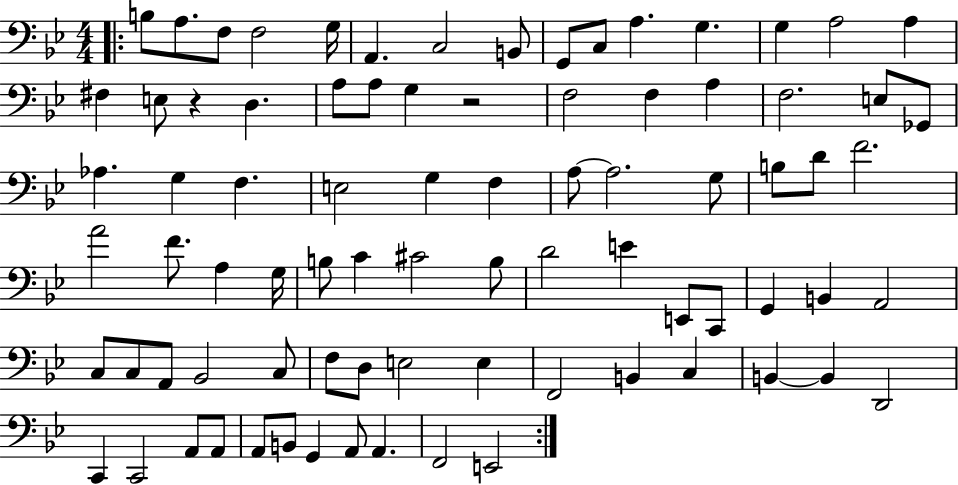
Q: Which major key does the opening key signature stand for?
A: Bb major